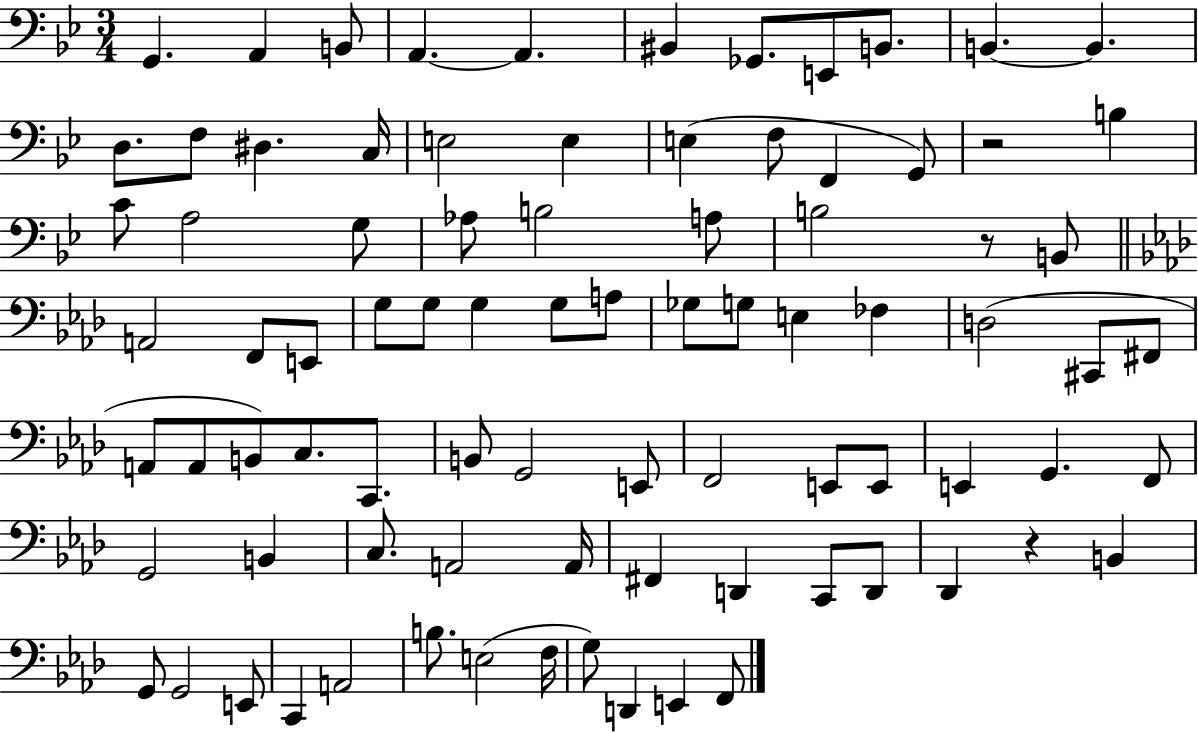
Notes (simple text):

G2/q. A2/q B2/e A2/q. A2/q. B#2/q Gb2/e. E2/e B2/e. B2/q. B2/q. D3/e. F3/e D#3/q. C3/s E3/h E3/q E3/q F3/e F2/q G2/e R/h B3/q C4/e A3/h G3/e Ab3/e B3/h A3/e B3/h R/e B2/e A2/h F2/e E2/e G3/e G3/e G3/q G3/e A3/e Gb3/e G3/e E3/q Fb3/q D3/h C#2/e F#2/e A2/e A2/e B2/e C3/e. C2/e. B2/e G2/h E2/e F2/h E2/e E2/e E2/q G2/q. F2/e G2/h B2/q C3/e. A2/h A2/s F#2/q D2/q C2/e D2/e Db2/q R/q B2/q G2/e G2/h E2/e C2/q A2/h B3/e. E3/h F3/s G3/e D2/q E2/q F2/e